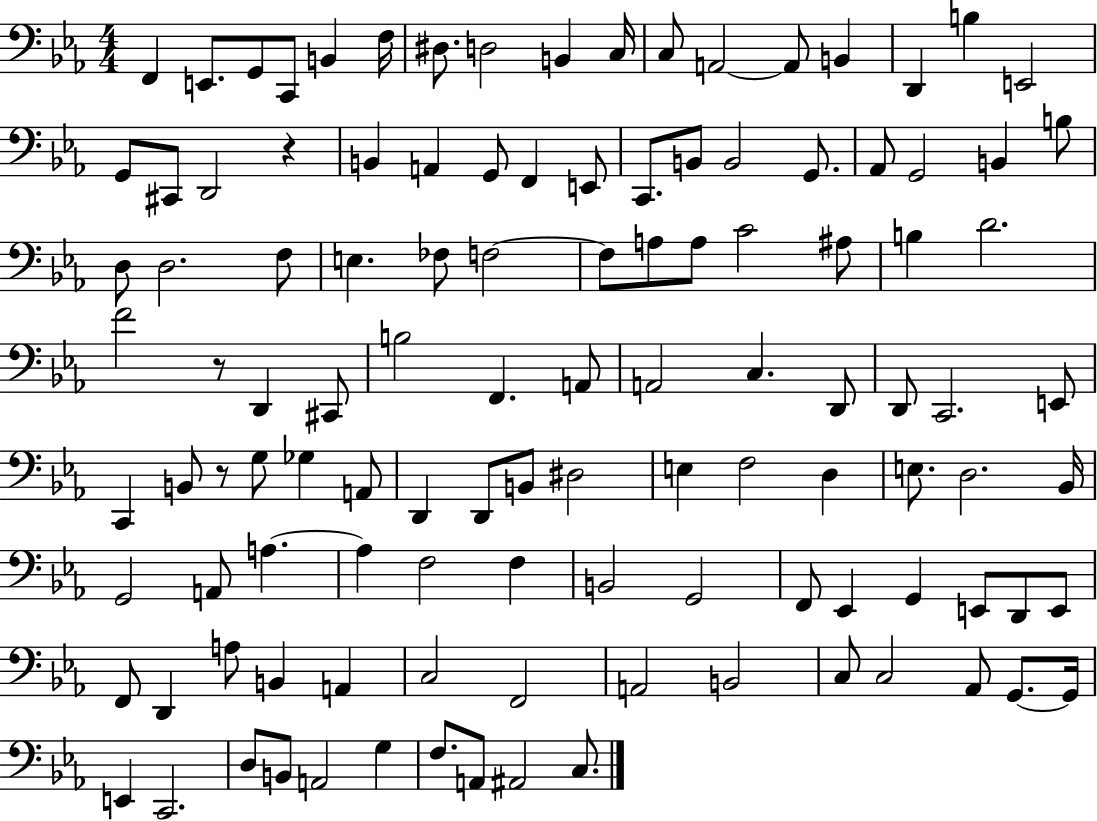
F2/q E2/e. G2/e C2/e B2/q F3/s D#3/e. D3/h B2/q C3/s C3/e A2/h A2/e B2/q D2/q B3/q E2/h G2/e C#2/e D2/h R/q B2/q A2/q G2/e F2/q E2/e C2/e. B2/e B2/h G2/e. Ab2/e G2/h B2/q B3/e D3/e D3/h. F3/e E3/q. Fb3/e F3/h F3/e A3/e A3/e C4/h A#3/e B3/q D4/h. F4/h R/e D2/q C#2/e B3/h F2/q. A2/e A2/h C3/q. D2/e D2/e C2/h. E2/e C2/q B2/e R/e G3/e Gb3/q A2/e D2/q D2/e B2/e D#3/h E3/q F3/h D3/q E3/e. D3/h. Bb2/s G2/h A2/e A3/q. A3/q F3/h F3/q B2/h G2/h F2/e Eb2/q G2/q E2/e D2/e E2/e F2/e D2/q A3/e B2/q A2/q C3/h F2/h A2/h B2/h C3/e C3/h Ab2/e G2/e. G2/s E2/q C2/h. D3/e B2/e A2/h G3/q F3/e. A2/e A#2/h C3/e.